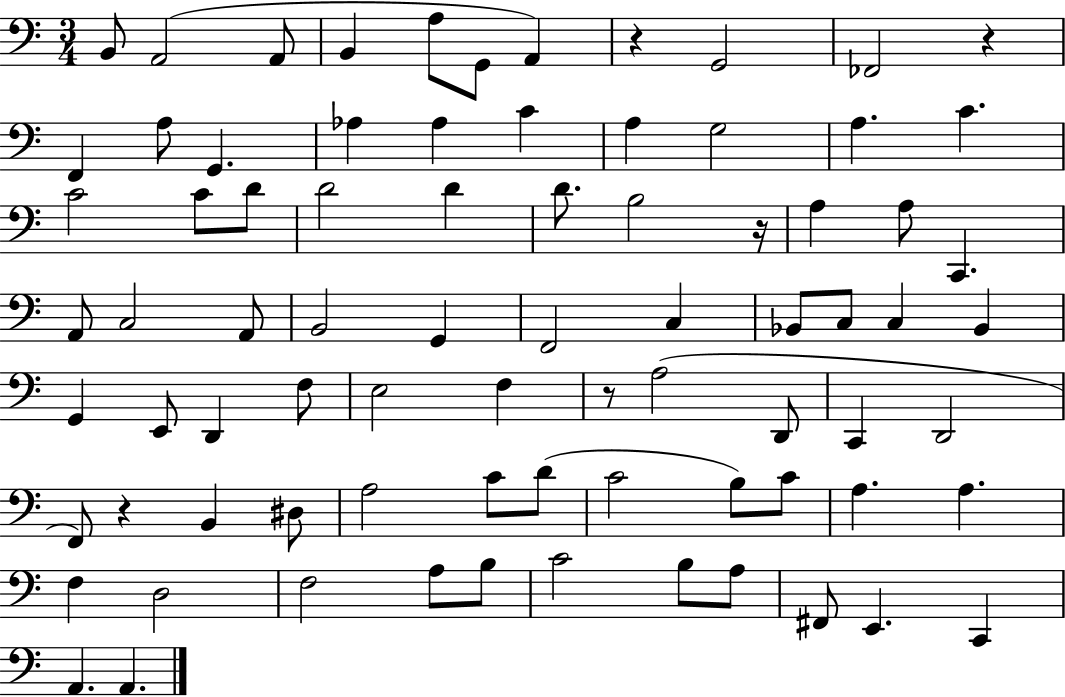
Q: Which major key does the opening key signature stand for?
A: C major